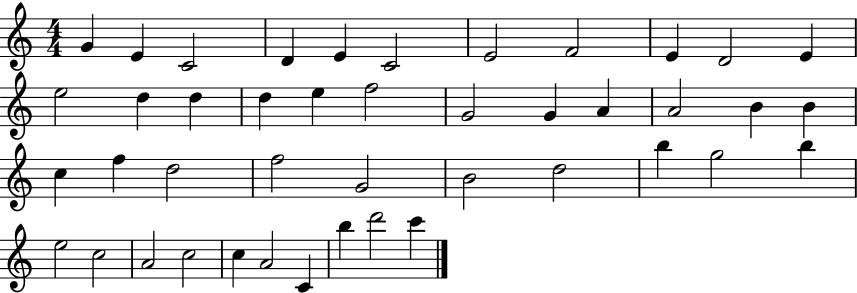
{
  \clef treble
  \numericTimeSignature
  \time 4/4
  \key c \major
  g'4 e'4 c'2 | d'4 e'4 c'2 | e'2 f'2 | e'4 d'2 e'4 | \break e''2 d''4 d''4 | d''4 e''4 f''2 | g'2 g'4 a'4 | a'2 b'4 b'4 | \break c''4 f''4 d''2 | f''2 g'2 | b'2 d''2 | b''4 g''2 b''4 | \break e''2 c''2 | a'2 c''2 | c''4 a'2 c'4 | b''4 d'''2 c'''4 | \break \bar "|."
}